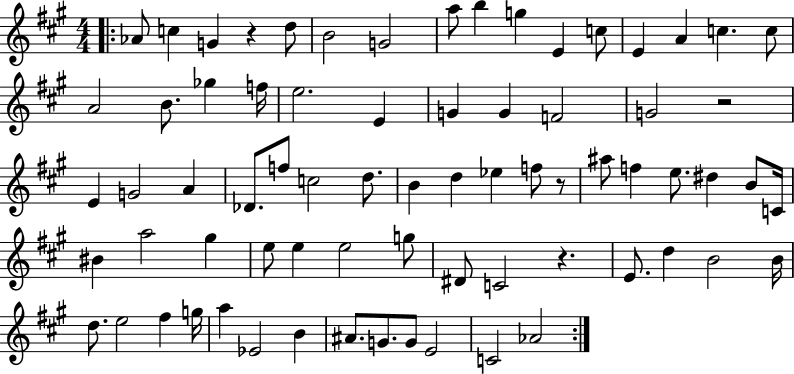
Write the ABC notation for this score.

X:1
T:
M:4/4
L:1/8
K:A
|: _A =c2 =G2 z2 d | B4 =G4 | a b2 =g2 E2 =c | E2 A2 =c3 =c |
A4 B3/2 _g2 =f/2 | e6 E2 | =G2 =G2 =F4 | =G4 z4 |
E2 =G4 A2 | _D3/2 =f =c4 =d3/2 | B2 d2 _e2 =f z | ^a =f2 e3/2 ^d2 B =C/2 |
^B2 a4 g2 | e e2 e4 =g | ^D =C4 z3 | E3/2 d2 B4 B/2 |
d3/2 e4 f2 =g/2 | a2 _E4 B2 | ^A3/2 =G3/2 =G E4 | =C4 _A4 :|